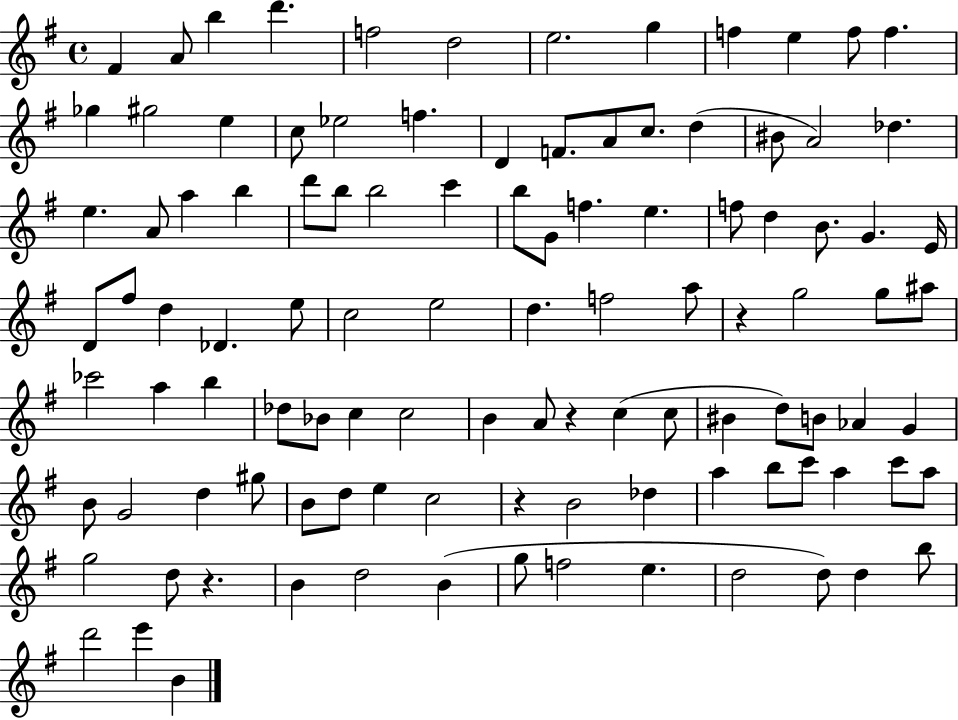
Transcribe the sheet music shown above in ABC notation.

X:1
T:
M:C
L:1/8
K:G
F2 A b2 d'3 | =f4 d4 | e6 g2 | =f2 e2 =f =f3 |
_g2 ^g4 e2 | c _e4 =f3 | D2 =F3/2 A c3/2 (d2 | ^B A4) _d3 |
e3 A a2 b2 | d' b b4 c'2 | b G =f3 e3 | =f d2 B3/2 G3 E/2 |
D f d2 _D3 e | c4 e4 | d3 =f4 a | z2 g4 g ^a |
_c'4 a2 b2 | _d _B c2 c4 | B2 A z2 (c2 c | ^B2 d) =B _A2 G2 |
B G4 d2 ^g | B d e2 c4 | z2 B4 _d2 | a2 b c' a2 c' a |
g4 d z3 | B2 d4 (B2 | g =f4 e3 | d4 d) d2 b |
d'4 e'2 B2 |]